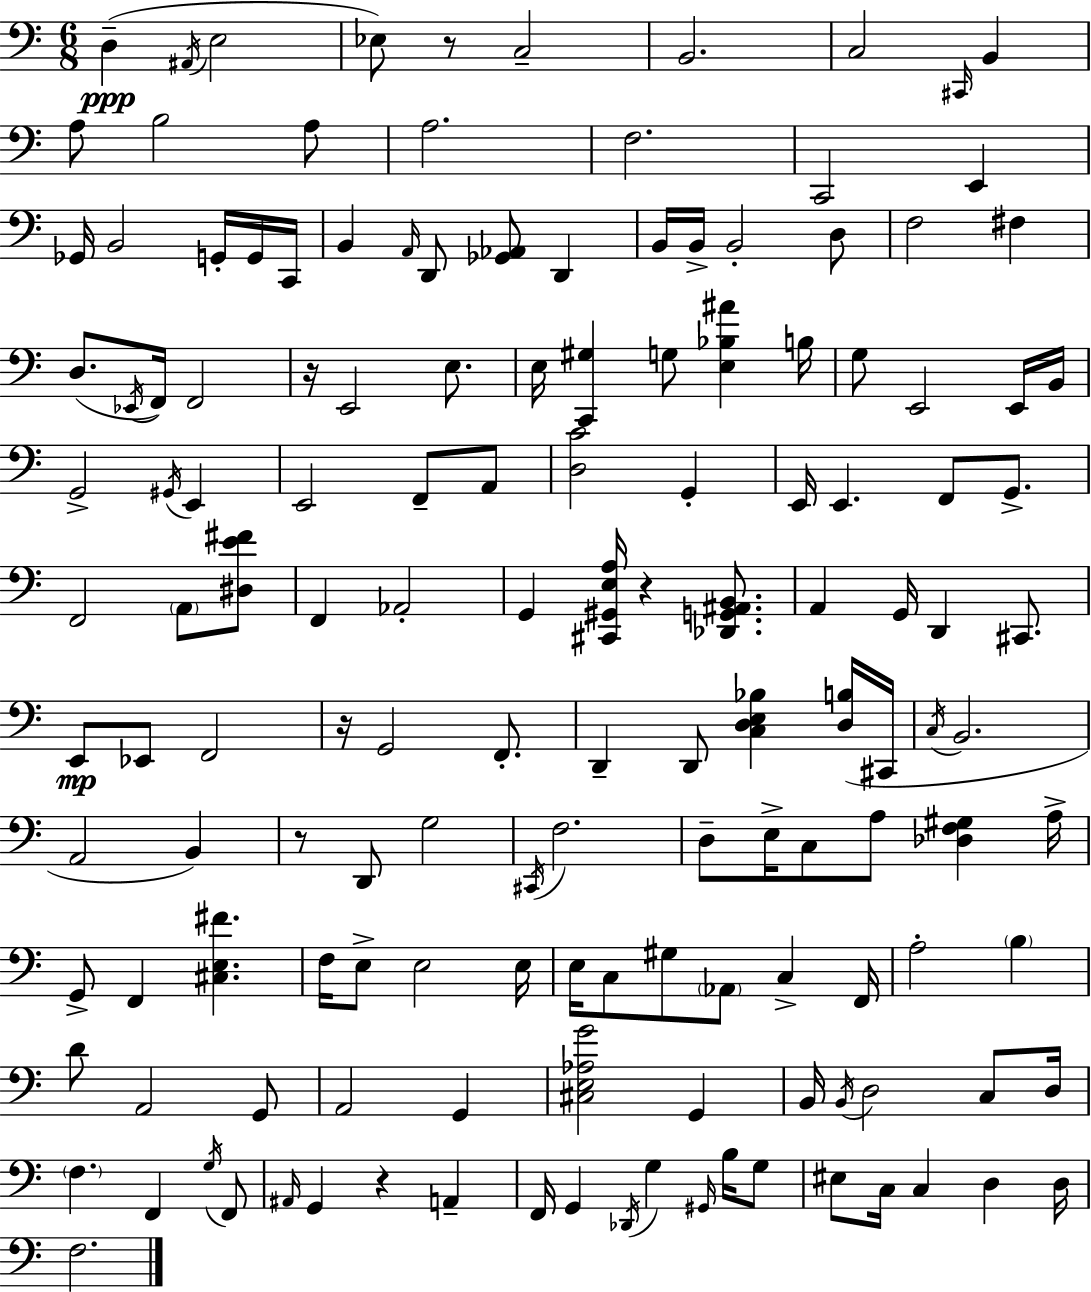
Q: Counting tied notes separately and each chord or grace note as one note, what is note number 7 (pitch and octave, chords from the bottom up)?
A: C3